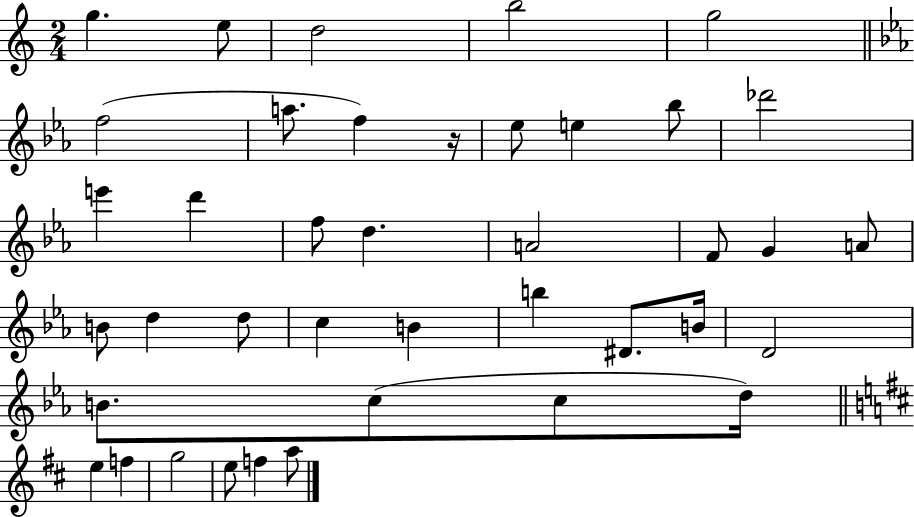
G5/q. E5/e D5/h B5/h G5/h F5/h A5/e. F5/q R/s Eb5/e E5/q Bb5/e Db6/h E6/q D6/q F5/e D5/q. A4/h F4/e G4/q A4/e B4/e D5/q D5/e C5/q B4/q B5/q D#4/e. B4/s D4/h B4/e. C5/e C5/e D5/s E5/q F5/q G5/h E5/e F5/q A5/e